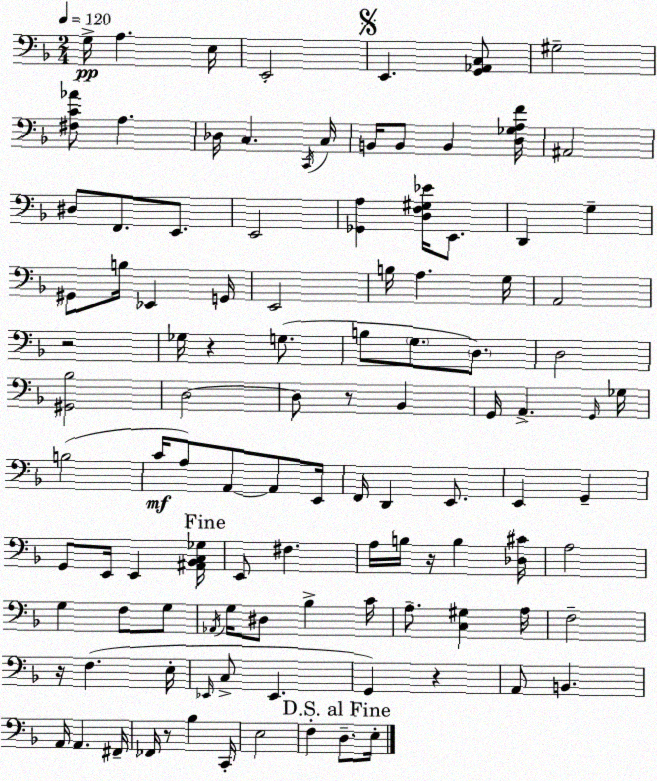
X:1
T:
M:2/4
L:1/8
Q:1/4=120
K:F clef=bass
!pp!!accent!G,/2 A,3 E,/2 | .E,,4 !segno!| E,,3 [G,,_A,,C,] | !tenuto!^G,4 |
[^F,C_A] =A,3 | _D,/2 C,3 {/C,,/2} C,/2 | =B,,/2 =B,, =B,,2 [D,_G,A,F]/2 | ^A,,4 |
^D, F,,3/2 E,,3/2 | E,,4 | [_G,,A,]2 [D,F,^G,_E]/2 =E,,3/2 | D,,2 !tenuto!G,2 |
^G,, =B,/2 _E,,2 =G,,/2 | E,,4 | =B,/2 A,3 G,/2 | A,,4 |
z4 | _G,/2 z2 (=G,3/2 | =B, G,3/2 D,3/2) | D,4 |
[^G,,B,]4 | D,4- | D, z B,,2 | G,,/2 !accent!A,,3 {G,,/2} _G,/2 |
(=B,4 | !mf!C/2 A,) A,,- A,, E,,/2 | F,,/2 D,,2 E,,3/2 | E,,2 !tenuto!G,,2 |
G,, E,,/2 E,,2 [^A,,B,,C,_G,]/2 "^Fine"| E,, ^F,3 | A,/2 =B,/2 z/2 =B,2 [_D,^C]/2 | A,4 |
G,2 F, G, | {/_A,,/2} G,/2 ^D, !accent!B,2 C/2 | !tenuto!A,3/2 [C,^G,]2 A,/2 | !tenuto!F,4 |
z/2 (F,3 .E,/2 | {_E,,/2} !accent!C, _E,,3 | G,,2) z2 | A,, =B,,3 |
A,,/2 A,,3 !tenuto!^F,,/2 | _F,,/2 z B,2 .C,,/2 | E,4 | .F,2 !tenuto!D,3/2 .E,/2 "^D.S. al Fine"|]